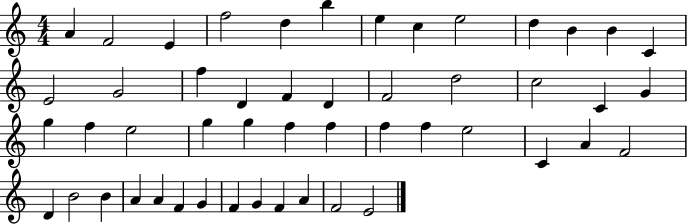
A4/q F4/h E4/q F5/h D5/q B5/q E5/q C5/q E5/h D5/q B4/q B4/q C4/q E4/h G4/h F5/q D4/q F4/q D4/q F4/h D5/h C5/h C4/q G4/q G5/q F5/q E5/h G5/q G5/q F5/q F5/q F5/q F5/q E5/h C4/q A4/q F4/h D4/q B4/h B4/q A4/q A4/q F4/q G4/q F4/q G4/q F4/q A4/q F4/h E4/h